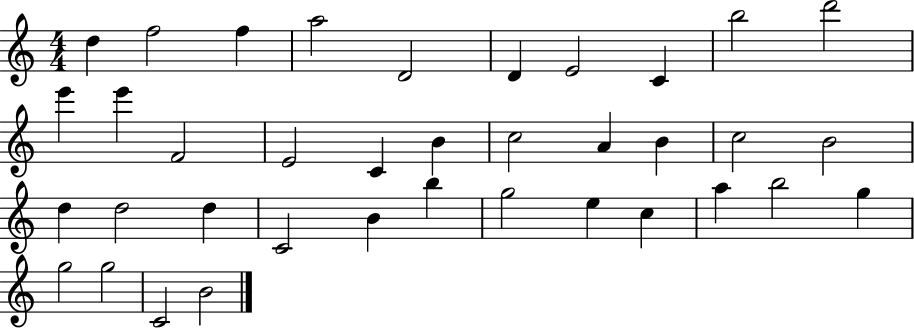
X:1
T:
M:4/4
L:1/8
K:C
d2 f4 f2 | a4 D4 | D2 E4 C2 | b4 d'4 |
e'2 e'2 F4 | E4 C2 B2 | c4 A2 B2 | c4 B4 |
d2 d4 d2 | C4 B2 b2 | g4 e2 c2 | a2 b4 g2 |
g4 g4 | C4 B4 |]